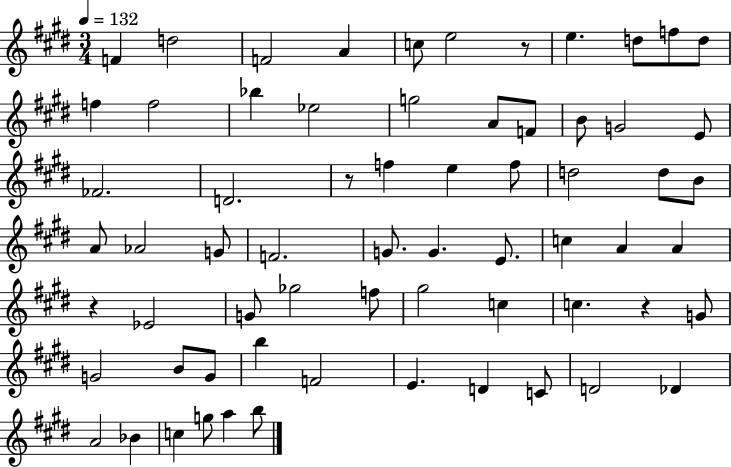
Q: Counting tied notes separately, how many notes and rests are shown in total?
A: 66